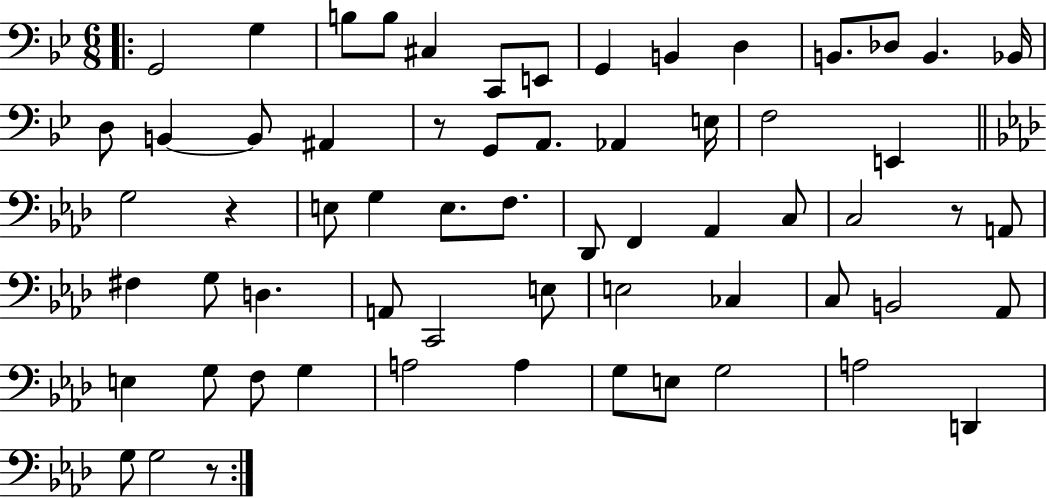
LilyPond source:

{
  \clef bass
  \numericTimeSignature
  \time 6/8
  \key bes \major
  \repeat volta 2 { \bar ".|:" g,2 g4 | b8 b8 cis4 c,8 e,8 | g,4 b,4 d4 | b,8. des8 b,4. bes,16 | \break d8 b,4~ b,8 ais,4 | r8 g,8 a,8. aes,4 e16 | f2 e,4 | \bar "||" \break \key f \minor g2 r4 | e8 g4 e8. f8. | des,8 f,4 aes,4 c8 | c2 r8 a,8 | \break fis4 g8 d4. | a,8 c,2 e8 | e2 ces4 | c8 b,2 aes,8 | \break e4 g8 f8 g4 | a2 a4 | g8 e8 g2 | a2 d,4 | \break g8 g2 r8 | }
}